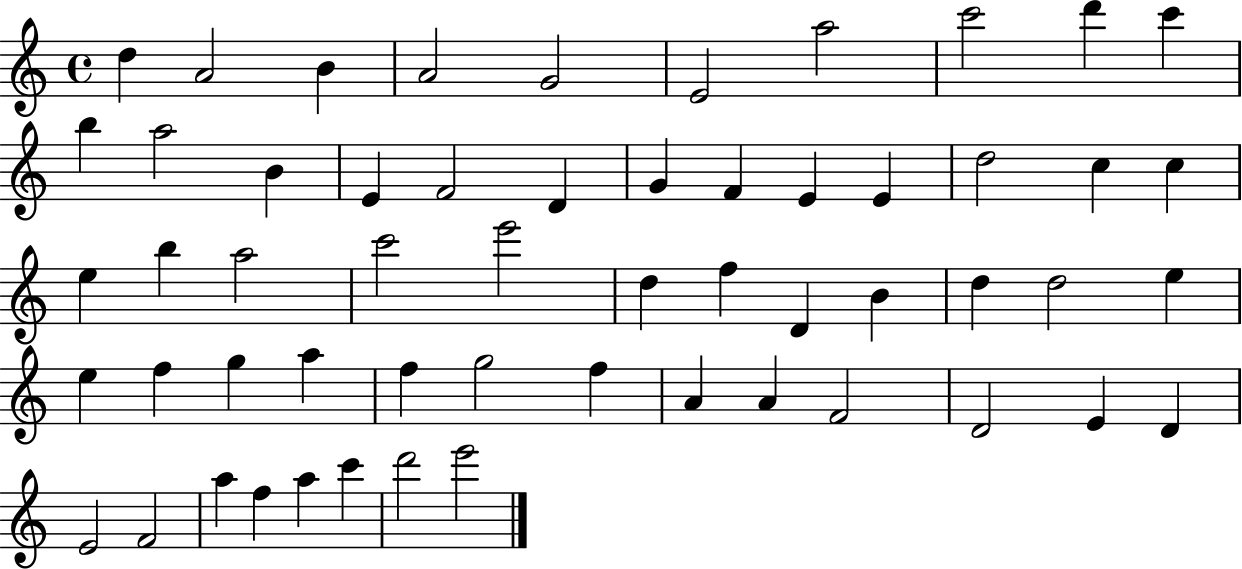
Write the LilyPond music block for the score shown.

{
  \clef treble
  \time 4/4
  \defaultTimeSignature
  \key c \major
  d''4 a'2 b'4 | a'2 g'2 | e'2 a''2 | c'''2 d'''4 c'''4 | \break b''4 a''2 b'4 | e'4 f'2 d'4 | g'4 f'4 e'4 e'4 | d''2 c''4 c''4 | \break e''4 b''4 a''2 | c'''2 e'''2 | d''4 f''4 d'4 b'4 | d''4 d''2 e''4 | \break e''4 f''4 g''4 a''4 | f''4 g''2 f''4 | a'4 a'4 f'2 | d'2 e'4 d'4 | \break e'2 f'2 | a''4 f''4 a''4 c'''4 | d'''2 e'''2 | \bar "|."
}